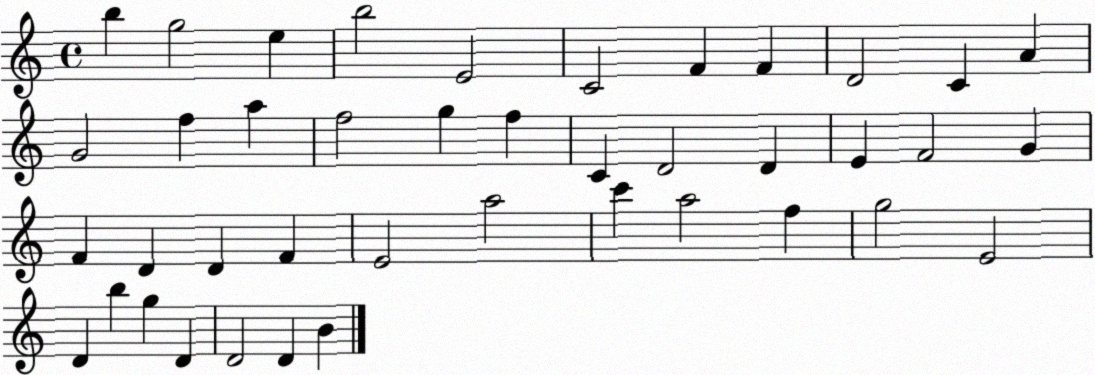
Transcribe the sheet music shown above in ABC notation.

X:1
T:
M:C
L:1/8
K:C
b2 g4 e2 | b4 E4 | C4 F2 F2 | D4 C2 A2 |
G4 f2 a2 | f4 g2 f2 | C2 D4 D2 | E2 F4 G2 |
F2 D2 D2 F2 | E4 a4 | c'2 a4 f2 | g4 E4 |
D2 b2 g2 D2 | D4 D2 B2 |]